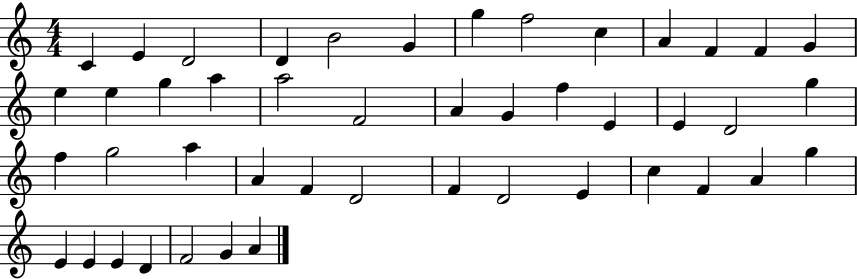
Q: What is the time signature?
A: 4/4